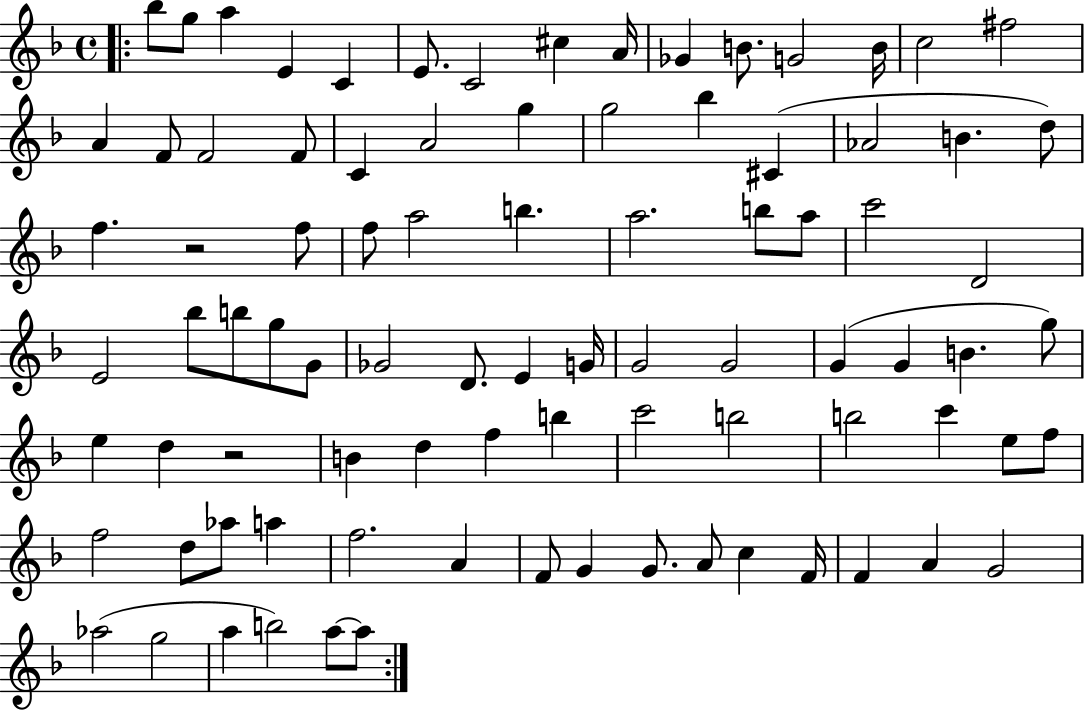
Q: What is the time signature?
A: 4/4